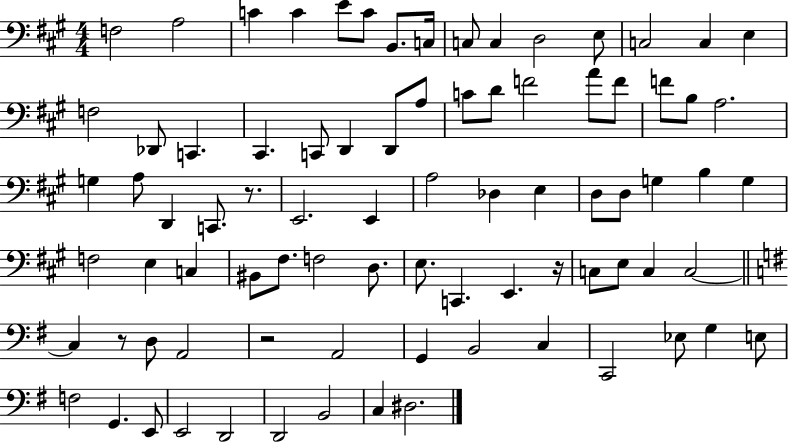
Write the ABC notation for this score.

X:1
T:
M:4/4
L:1/8
K:A clef=bass
=F,4 A,4 | =C2 =C2 E =C B,,3/2 =C,/2 | =C, =C,2 D,4 E, | =C,4 =C,2 E,2 |
=F,4 _D,, =C,,3 | C,,3 =C,, D,,2 D,, A, | =C D =F4 A =F | =F B, A,6 |
=G,2 A, D,,2 =C,,3/2 z3/2 | E,,6 E,,2 | A,4 _D,2 E,2 | D, D, =G,2 B,2 =G,2 |
=F,4 E,2 =C,2 | ^B,, F,3/2 =F,4 D,3/2 | E,3/2 =C,,3 E,,3 z/2 | =C, E, =C,2 =C,4- ||
K:Em clef=bass
C,2 z D, A,,4 | z4 A,,4 | G,,2 B,,4 C,2 | C,,4 _E, G,2 =E, |
=F,4 G,,3 E,, | E,,4 D,,4 | D,,4 B,,4 | C,2 ^D,6 |]